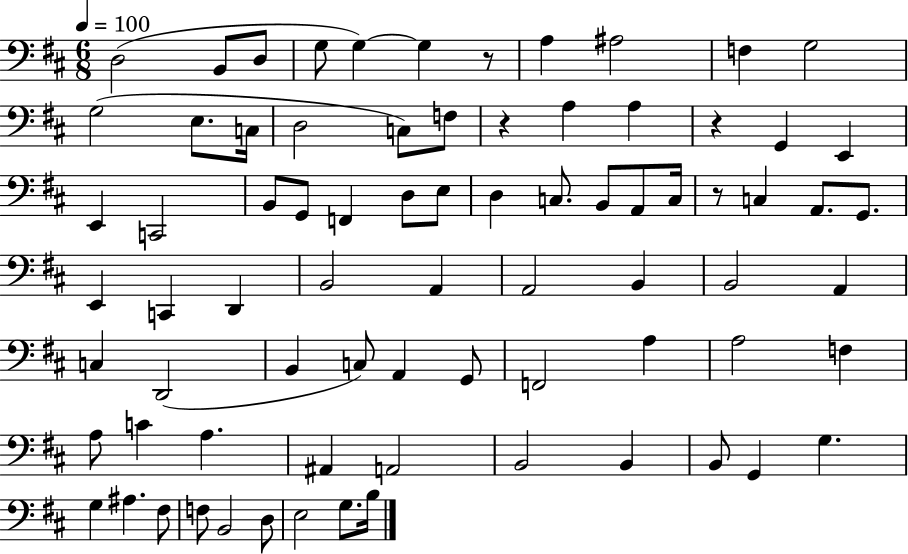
D3/h B2/e D3/e G3/e G3/q G3/q R/e A3/q A#3/h F3/q G3/h G3/h E3/e. C3/s D3/h C3/e F3/e R/q A3/q A3/q R/q G2/q E2/q E2/q C2/h B2/e G2/e F2/q D3/e E3/e D3/q C3/e. B2/e A2/e C3/s R/e C3/q A2/e. G2/e. E2/q C2/q D2/q B2/h A2/q A2/h B2/q B2/h A2/q C3/q D2/h B2/q C3/e A2/q G2/e F2/h A3/q A3/h F3/q A3/e C4/q A3/q. A#2/q A2/h B2/h B2/q B2/e G2/q G3/q. G3/q A#3/q. F#3/e F3/e B2/h D3/e E3/h G3/e. B3/s